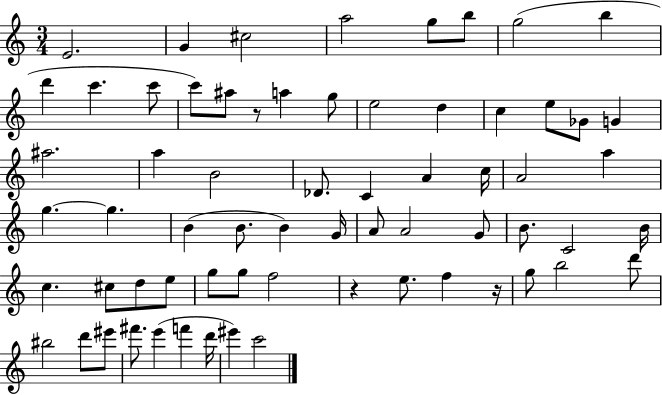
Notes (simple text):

E4/h. G4/q C#5/h A5/h G5/e B5/e G5/h B5/q D6/q C6/q. C6/e C6/e A#5/e R/e A5/q G5/e E5/h D5/q C5/q E5/e Gb4/e G4/q A#5/h. A5/q B4/h Db4/e. C4/q A4/q C5/s A4/h A5/q G5/q. G5/q. B4/q B4/e. B4/q G4/s A4/e A4/h G4/e B4/e. C4/h B4/s C5/q. C#5/e D5/e E5/e G5/e G5/e F5/h R/q E5/e. F5/q R/s G5/e B5/h D6/e B#5/h D6/e E#6/e F#6/e. E6/q F6/q D6/s E#6/q C6/h